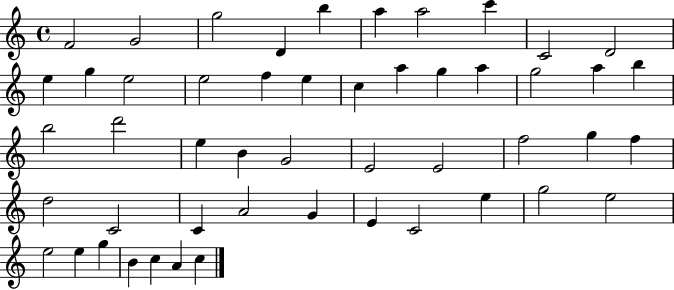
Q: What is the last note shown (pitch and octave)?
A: C5